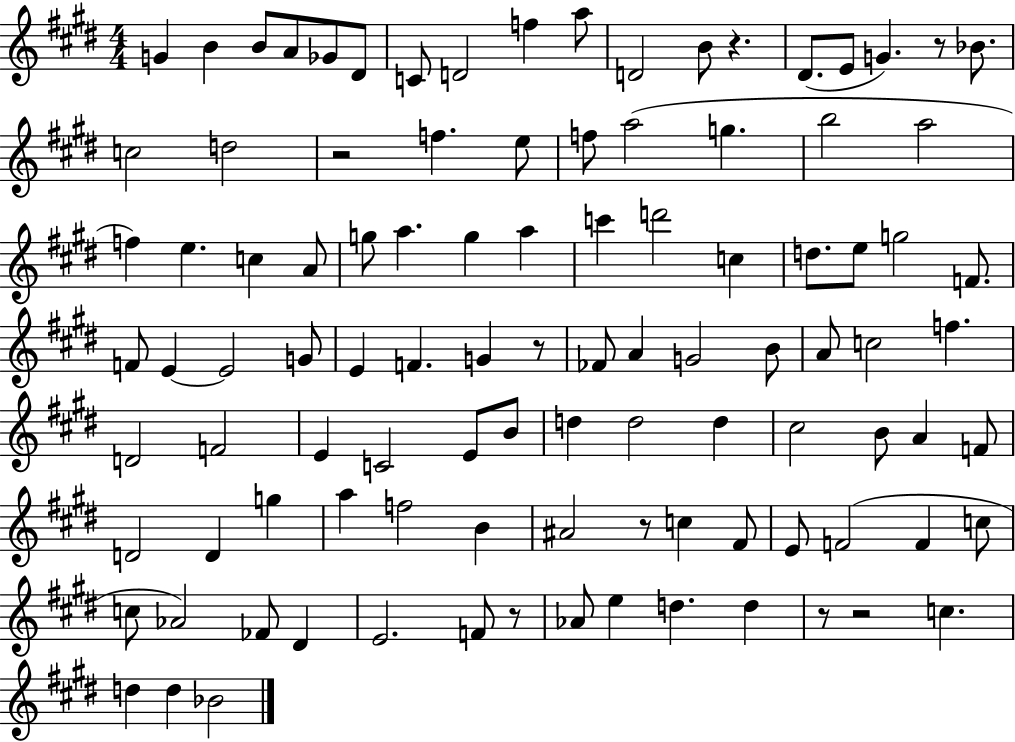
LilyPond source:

{
  \clef treble
  \numericTimeSignature
  \time 4/4
  \key e \major
  g'4 b'4 b'8 a'8 ges'8 dis'8 | c'8 d'2 f''4 a''8 | d'2 b'8 r4. | dis'8.( e'8 g'4.) r8 bes'8. | \break c''2 d''2 | r2 f''4. e''8 | f''8 a''2( g''4. | b''2 a''2 | \break f''4) e''4. c''4 a'8 | g''8 a''4. g''4 a''4 | c'''4 d'''2 c''4 | d''8. e''8 g''2 f'8. | \break f'8 e'4~ e'2 g'8 | e'4 f'4. g'4 r8 | fes'8 a'4 g'2 b'8 | a'8 c''2 f''4. | \break d'2 f'2 | e'4 c'2 e'8 b'8 | d''4 d''2 d''4 | cis''2 b'8 a'4 f'8 | \break d'2 d'4 g''4 | a''4 f''2 b'4 | ais'2 r8 c''4 fis'8 | e'8 f'2( f'4 c''8 | \break c''8 aes'2) fes'8 dis'4 | e'2. f'8 r8 | aes'8 e''4 d''4. d''4 | r8 r2 c''4. | \break d''4 d''4 bes'2 | \bar "|."
}